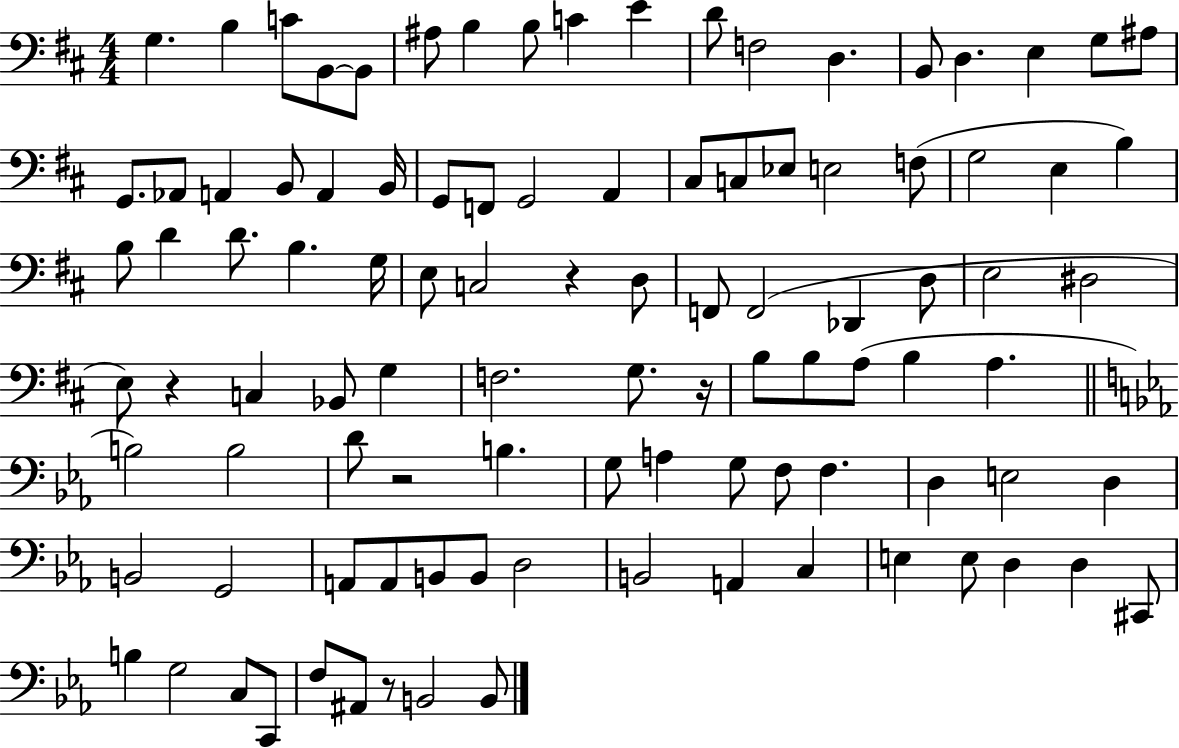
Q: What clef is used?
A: bass